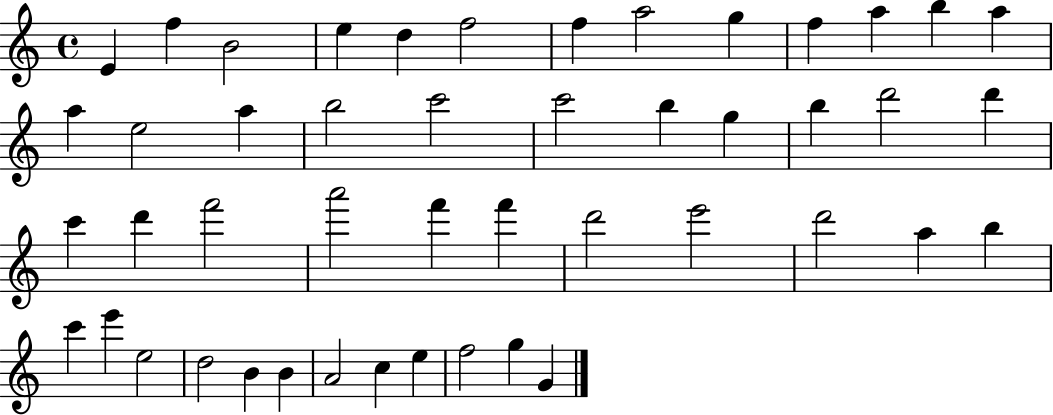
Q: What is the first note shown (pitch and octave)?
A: E4